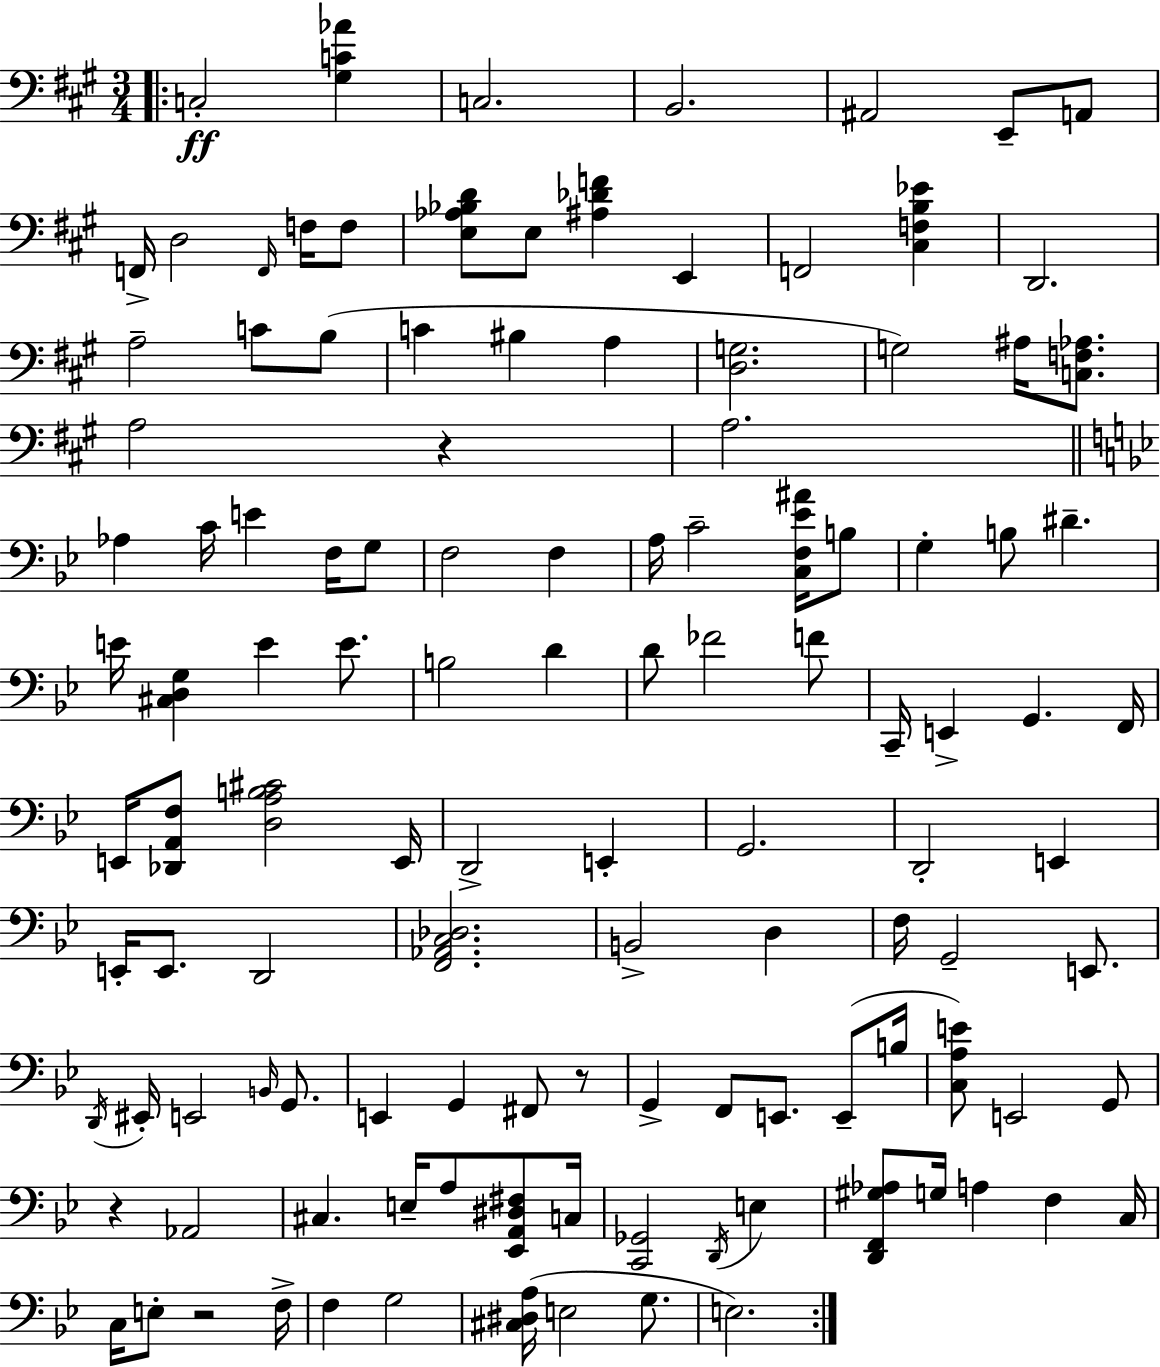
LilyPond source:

{
  \clef bass
  \numericTimeSignature
  \time 3/4
  \key a \major
  \repeat volta 2 { \bar ".|:" c2-.\ff <gis c' aes'>4 | c2. | b,2. | ais,2 e,8-- a,8 | \break f,16-> d2 \grace { f,16 } f16 f8 | <e aes bes d'>8 e8 <ais des' f'>4 e,4 | f,2 <cis f b ees'>4 | d,2. | \break a2-- c'8 b8( | c'4 bis4 a4 | <d g>2. | g2) ais16 <c f aes>8. | \break a2 r4 | a2. | \bar "||" \break \key g \minor aes4 c'16 e'4 f16 g8 | f2 f4 | a16 c'2-- <c f ees' ais'>16 b8 | g4-. b8 dis'4.-- | \break e'16 <cis d g>4 e'4 e'8. | b2 d'4 | d'8 fes'2 f'8 | c,16-- e,4-> g,4. f,16 | \break e,16 <des, a, f>8 <d a b cis'>2 e,16 | d,2-> e,4-. | g,2. | d,2-. e,4 | \break e,16-. e,8. d,2 | <f, aes, c des>2. | b,2-> d4 | f16 g,2-- e,8. | \break \acciaccatura { d,16 } eis,16-. e,2 \grace { b,16 } g,8. | e,4 g,4 fis,8 r8 | g,4-> f,8 e,8. e,8--( b16 | <c a e'>8) e,2 g,8 | \break r4 aes,2 | cis4. e16-- a8 <ees, a, dis fis>8 c16 | <c, ges,>2 \acciaccatura { d,16 } e4 | <d, f, gis aes>8 g16 a4 f4 c16 | \break c16 e8-. r2 f16-> | f4 g2 | <cis dis a>16( e2 g8. | e2.) | \break }
}